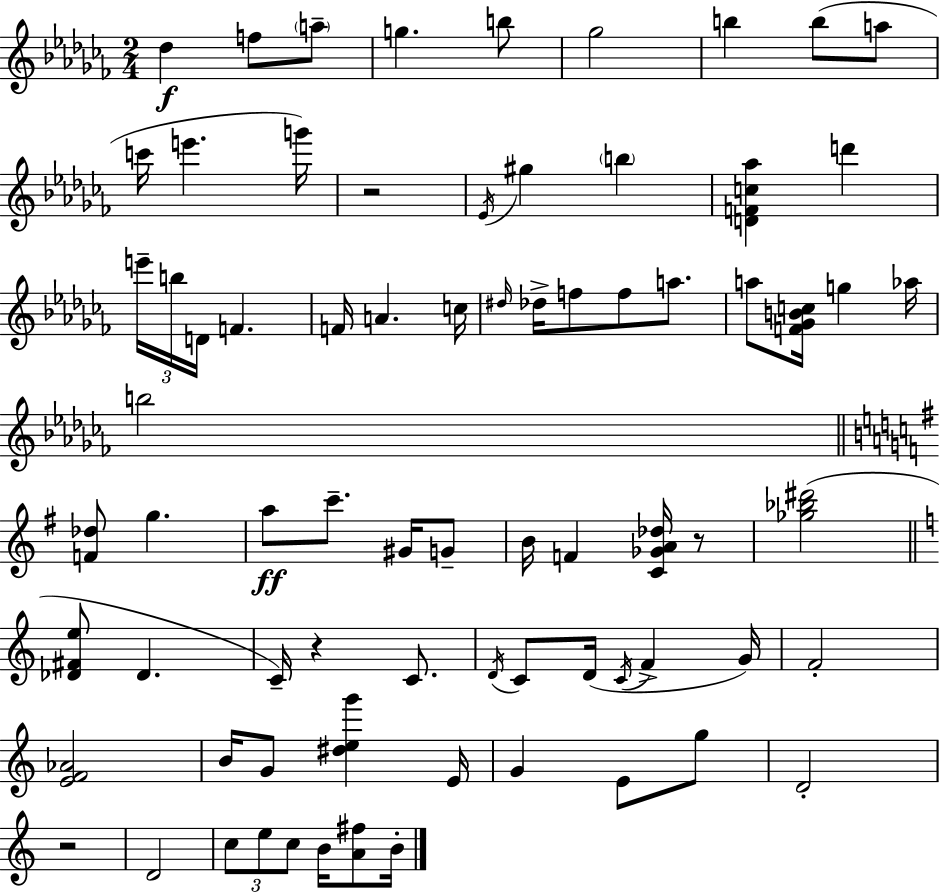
{
  \clef treble
  \numericTimeSignature
  \time 2/4
  \key aes \minor
  des''4\f f''8 \parenthesize a''8-- | g''4. b''8 | ges''2 | b''4 b''8( a''8 | \break c'''16 e'''4. g'''16) | r2 | \acciaccatura { ees'16 } gis''4 \parenthesize b''4 | <d' f' c'' aes''>4 d'''4 | \break \tuplet 3/2 { e'''16-- b''16 d'16 } f'4. | f'16 a'4. c''16 | \grace { dis''16 } des''16-> f''8 f''8 a''8. | a''8 <f' ges' b' c''>16 g''4 aes''16 | \break b''2 | \bar "||" \break \key e \minor <f' des''>8 g''4. | a''8\ff c'''8.-- gis'16 g'8-- | b'16 f'4 <c' ges' a' des''>16 r8 | <ges'' bes'' dis'''>2( | \break \bar "||" \break \key c \major <des' fis' e''>8 des'4. | c'16--) r4 c'8. | \acciaccatura { d'16 } c'8 d'16( \acciaccatura { c'16 } f'4-> g'16) | f'2-. | \break <e' f' aes'>2 | b'16 g'8 <dis'' e'' g'''>4 e'16 | g'4 e'8 g''8 | d'2-. | \break r2 | d'2 | \tuplet 3/2 { c''8 e''8 c''8 } b'16 <a' fis''>8 b'16-. | \bar "|."
}